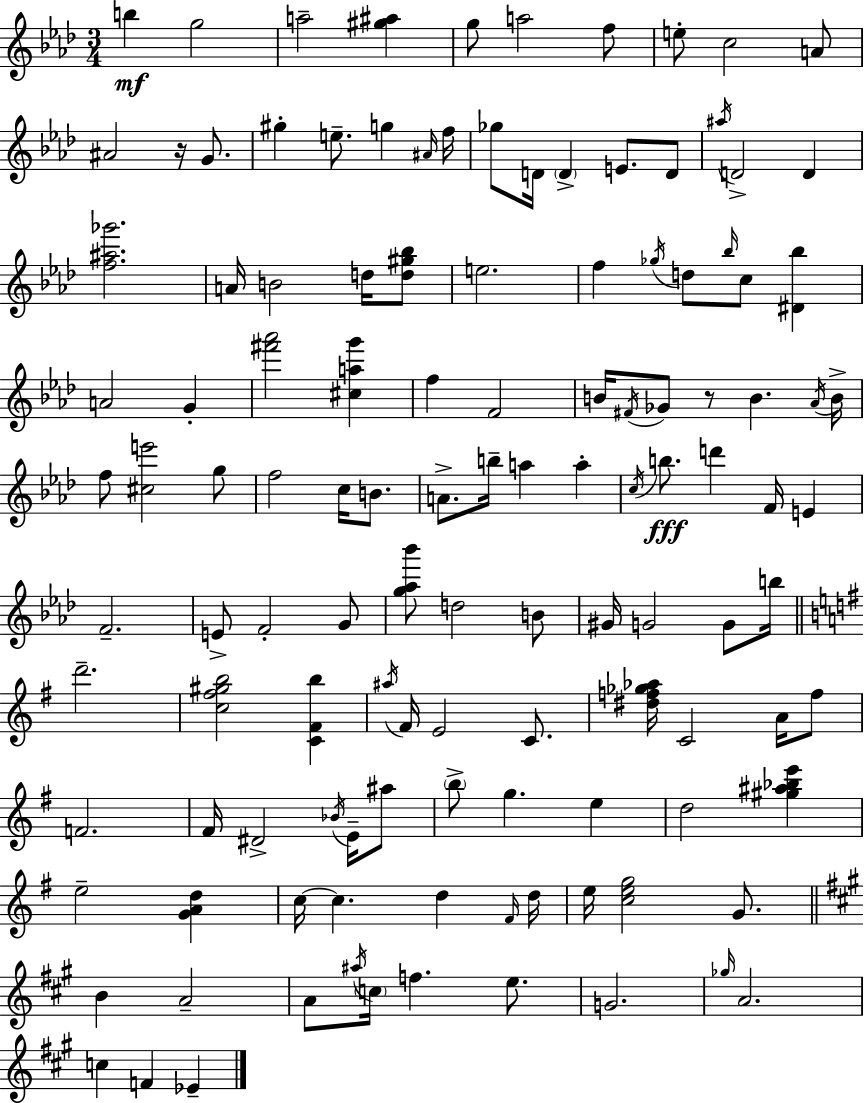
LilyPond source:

{
  \clef treble
  \numericTimeSignature
  \time 3/4
  \key aes \major
  b''4\mf g''2 | a''2-- <gis'' ais''>4 | g''8 a''2 f''8 | e''8-. c''2 a'8 | \break ais'2 r16 g'8. | gis''4-. e''8.-- g''4 \grace { ais'16 } f''16 | ges''8 d'16 \parenthesize d'4-> e'8. d'8 | \acciaccatura { ais''16 } d'2-> d'4 | \break <f'' ais'' ges'''>2. | a'16 b'2 d''16 <d'' gis'' bes''>8 | e''2. | f''4 \acciaccatura { ges''16 } d''8 \grace { bes''16 } c''8 <dis' bes''>4 | \break a'2 g'4-. | <fis''' aes'''>2 <cis'' a'' g'''>4 | f''4 f'2 | b'16 \acciaccatura { fis'16 } ges'8 r8 b'4. \acciaccatura { aes'16 } b'16-> | \break f''8 <cis'' e'''>2 g''8 | f''2 c''16 b'8. | a'8.-> b''16-- a''4 a''4-. | \acciaccatura { c''16 }\fff b''8. d'''4 f'16 e'4 | \break f'2.-- | e'8-> f'2-. g'8 | <g'' aes'' bes'''>8 d''2 b'8 | gis'16 g'2 g'8 b''16 | \break \bar "||" \break \key g \major d'''2.-- | <c'' fis'' gis'' b''>2 <c' fis' b''>4 | \acciaccatura { ais''16 } fis'16 e'2 c'8. | <dis'' f'' ges'' aes''>16 c'2 a'16 f''8 | \break f'2. | fis'16 dis'2-> \acciaccatura { bes'16 } e'16-- ais''8 | \parenthesize b''8-> g''4. e''4 | d''2 <gis'' ais'' bes'' e'''>4 | \break e''2-- <g' a' d''>4 | c''16~ c''4. d''4 \grace { fis'16 } d''16 | e''16 <c'' e'' g''>2 g'8. | \bar "||" \break \key a \major b'4 a'2-- | a'8 \acciaccatura { ais''16 } \parenthesize c''16 f''4. e''8. | g'2. | \grace { ges''16 } a'2. | \break c''4 f'4 ees'4-- | \bar "|."
}